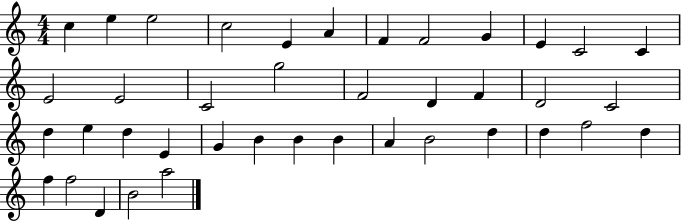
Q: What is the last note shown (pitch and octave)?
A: A5